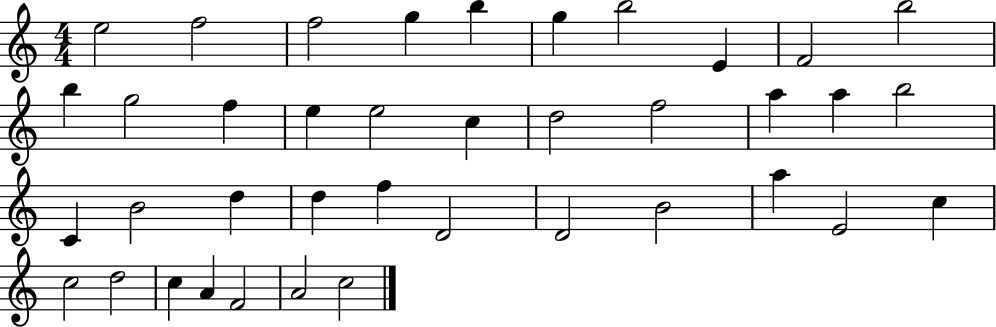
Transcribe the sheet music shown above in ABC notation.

X:1
T:
M:4/4
L:1/8
K:C
e4 f4 | f4 g2 b2 | g2 b4 E2 | F4 b4 |
b2 g4 f2 | e2 e4 c2 | d4 f4 | a2 a2 b4 |
C2 B4 d2 | d2 f2 D4 | D4 B4 | a2 E4 c2 |
c4 d4 | c2 A2 F4 | A4 c4 |]